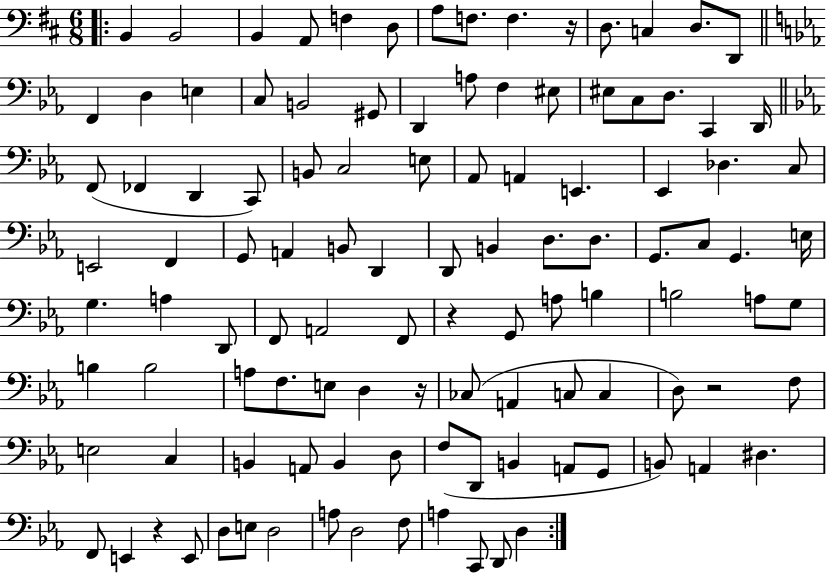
B2/q B2/h B2/q A2/e F3/q D3/e A3/e F3/e. F3/q. R/s D3/e. C3/q D3/e. D2/e F2/q D3/q E3/q C3/e B2/h G#2/e D2/q A3/e F3/q E#3/e E#3/e C3/e D3/e. C2/q D2/s F2/e Fb2/q D2/q C2/e B2/e C3/h E3/e Ab2/e A2/q E2/q. Eb2/q Db3/q. C3/e E2/h F2/q G2/e A2/q B2/e D2/q D2/e B2/q D3/e. D3/e. G2/e. C3/e G2/q. E3/s G3/q. A3/q D2/e F2/e A2/h F2/e R/q G2/e A3/e B3/q B3/h A3/e G3/e B3/q B3/h A3/e F3/e. E3/e D3/q R/s Cb3/e A2/q C3/e C3/q D3/e R/h F3/e E3/h C3/q B2/q A2/e B2/q D3/e F3/e D2/e B2/q A2/e G2/e B2/e A2/q D#3/q. F2/e E2/q R/q E2/e D3/e E3/e D3/h A3/e D3/h F3/e A3/q C2/e D2/e D3/q